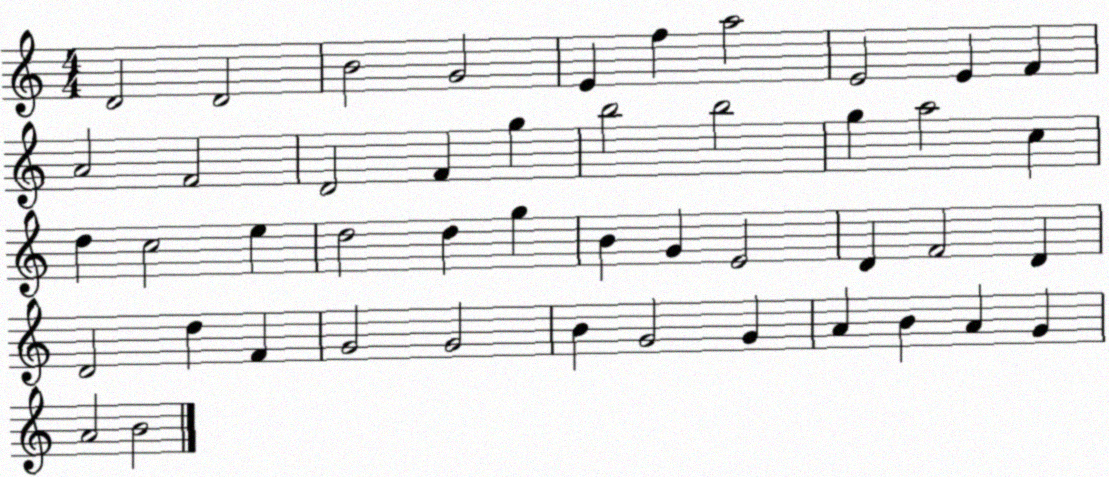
X:1
T:
M:4/4
L:1/8
K:C
D4 D4 | B4 G4 | E2 f2 a4 | E4 E2 F2 |
A4 F4 | D4 F2 g2 | b4 b4 | g2 a4 c2 |
d2 c4 e2 | d4 d2 g2 | B2 G2 E4 | D2 F4 D2 |
D4 d2 F2 | G4 G4 | B2 G4 G2 | A2 B2 A2 G2 |
A4 B4 |]